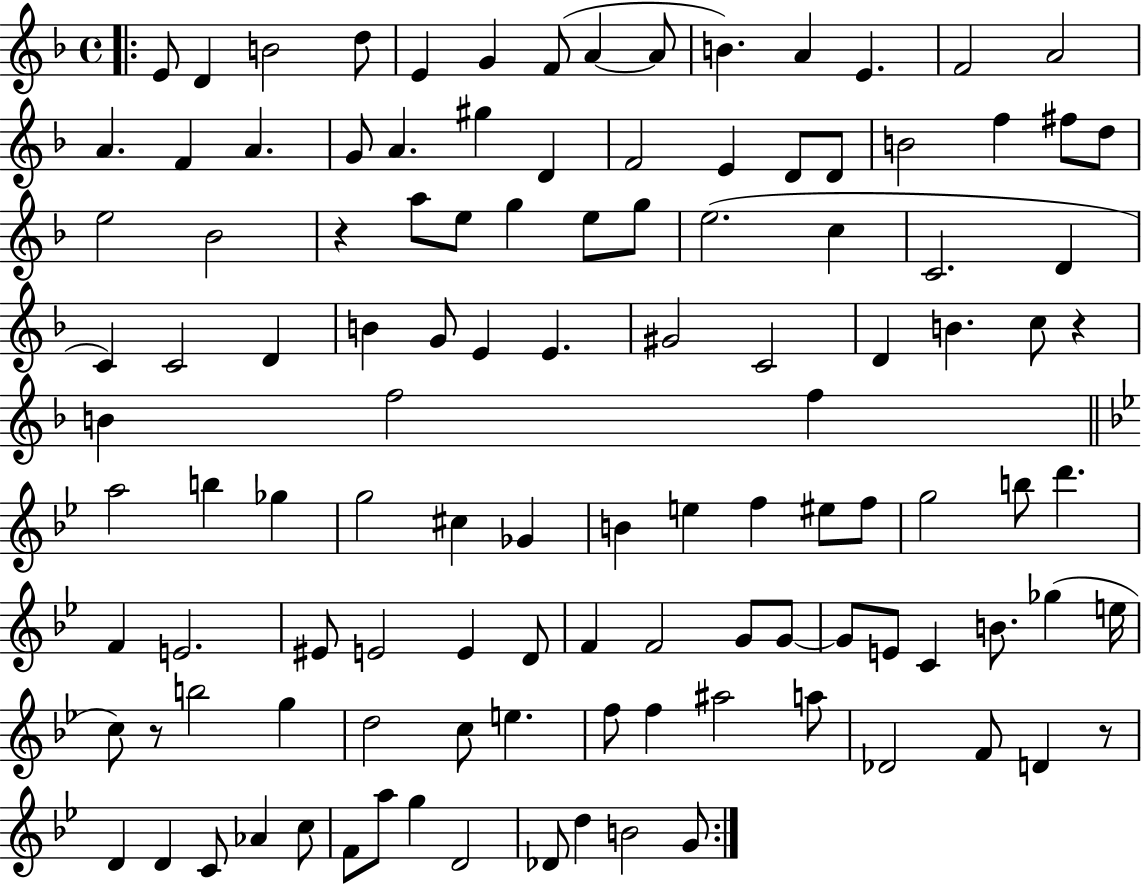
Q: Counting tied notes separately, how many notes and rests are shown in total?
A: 115